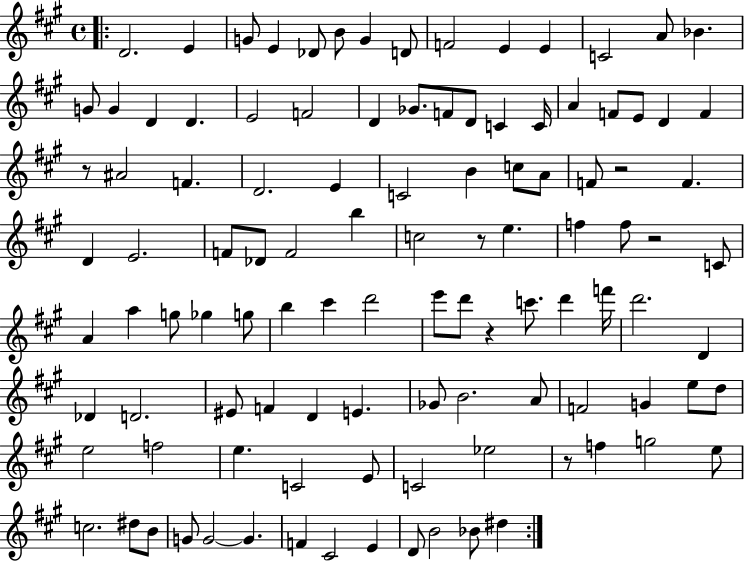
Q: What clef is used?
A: treble